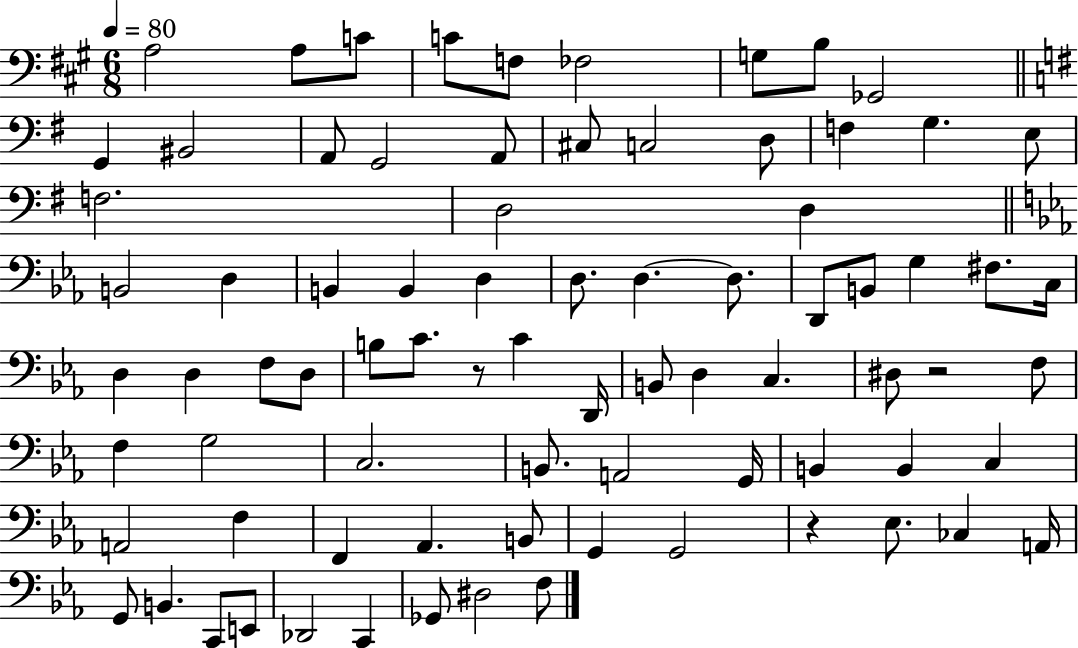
X:1
T:
M:6/8
L:1/8
Q:1/4=80
K:A clef=bass
A,4 A, =C | =C =F, _F,4 | =G, B, _G,,4 ||
K:G clef=bass
G,,2 ^B,,4 | A,, G,,4 A,, | ^C, =C,4 D, | =F,2 G,3 E, |
=F,6 | D,4 D,2 ||
K:Cm clef=bass
=B,,4 D,2 | =B,,2 =B,,2 D,2 | D,3/2 D,3- D,3/2 | D,, =B,, G,2 ^F,3/2 C,/2 |
D,2 D,2 F, D, | =B, C3/2 z C2 D,,/2 | =B,, D,2 C,3 | ^D, z4 F, |
F,2 G,4 | C,6 | =B,,3/2 =A,,4 G,,/2 | =B,,2 =B,,2 C,2 |
=A,,4 F,2 | F,,2 A,,3 =B,, | G,,2 G,,4 | z2 E,3/2 _C,2 =A,,/2 |
G,, =B,,3 C,, =E,, | _D,,4 C,,2 | _G,, ^D,4 F, |]